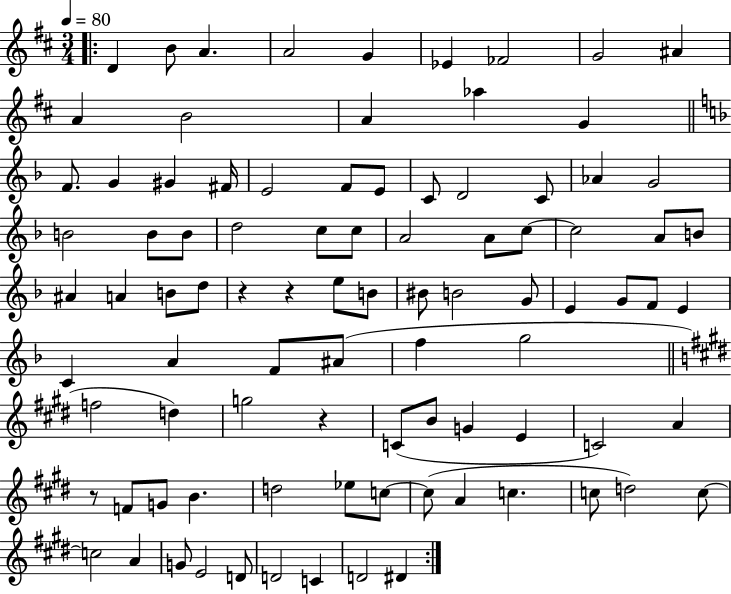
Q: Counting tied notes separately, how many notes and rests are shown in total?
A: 91